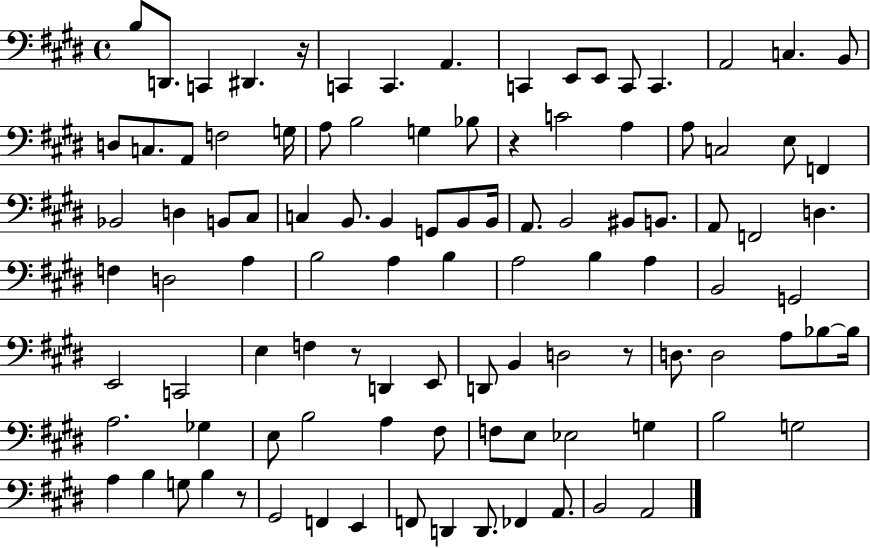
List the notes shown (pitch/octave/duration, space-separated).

B3/e D2/e. C2/q D#2/q. R/s C2/q C2/q. A2/q. C2/q E2/e E2/e C2/e C2/q. A2/h C3/q. B2/e D3/e C3/e. A2/e F3/h G3/s A3/e B3/h G3/q Bb3/e R/q C4/h A3/q A3/e C3/h E3/e F2/q Bb2/h D3/q B2/e C#3/e C3/q B2/e. B2/q G2/e B2/e B2/s A2/e. B2/h B#2/e B2/e. A2/e F2/h D3/q. F3/q D3/h A3/q B3/h A3/q B3/q A3/h B3/q A3/q B2/h G2/h E2/h C2/h E3/q F3/q R/e D2/q E2/e D2/e B2/q D3/h R/e D3/e. D3/h A3/e Bb3/e Bb3/s A3/h. Gb3/q E3/e B3/h A3/q F#3/e F3/e E3/e Eb3/h G3/q B3/h G3/h A3/q B3/q G3/e B3/q R/e G#2/h F2/q E2/q F2/e D2/q D2/e. Fb2/q A2/e. B2/h A2/h